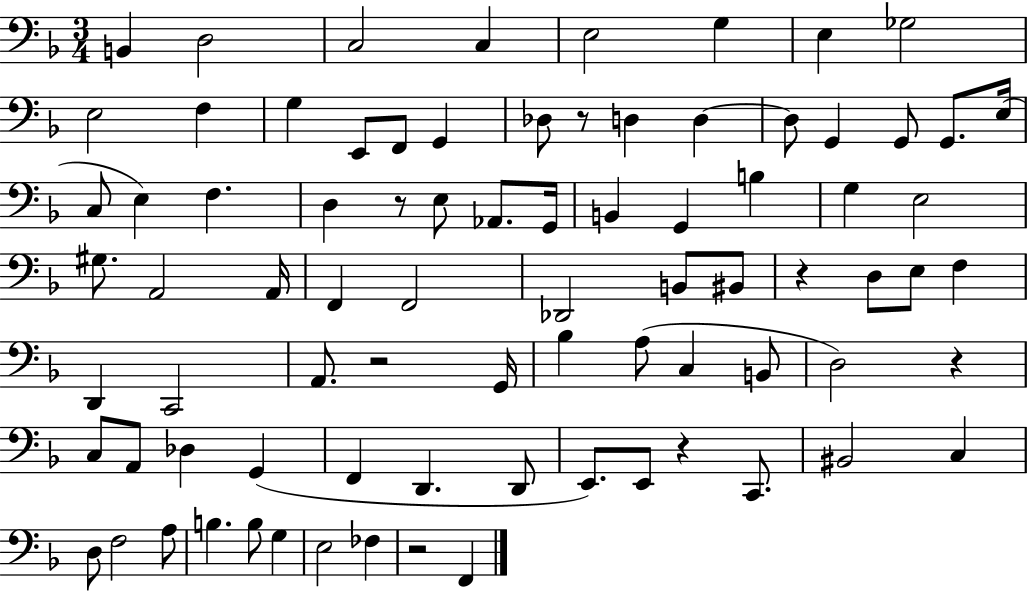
B2/q D3/h C3/h C3/q E3/h G3/q E3/q Gb3/h E3/h F3/q G3/q E2/e F2/e G2/q Db3/e R/e D3/q D3/q D3/e G2/q G2/e G2/e. E3/s C3/e E3/q F3/q. D3/q R/e E3/e Ab2/e. G2/s B2/q G2/q B3/q G3/q E3/h G#3/e. A2/h A2/s F2/q F2/h Db2/h B2/e B#2/e R/q D3/e E3/e F3/q D2/q C2/h A2/e. R/h G2/s Bb3/q A3/e C3/q B2/e D3/h R/q C3/e A2/e Db3/q G2/q F2/q D2/q. D2/e E2/e. E2/e R/q C2/e. B#2/h C3/q D3/e F3/h A3/e B3/q. B3/e G3/q E3/h Fb3/q R/h F2/q